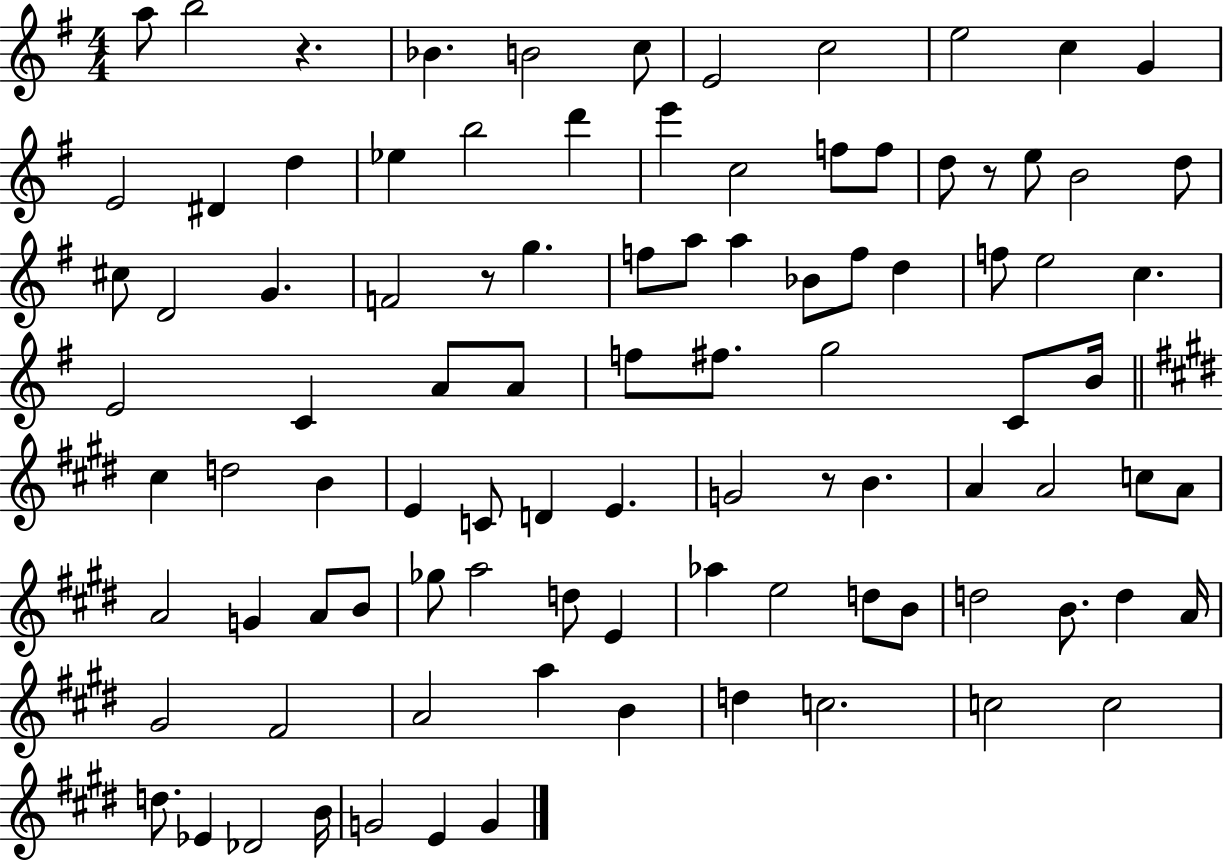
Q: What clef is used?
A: treble